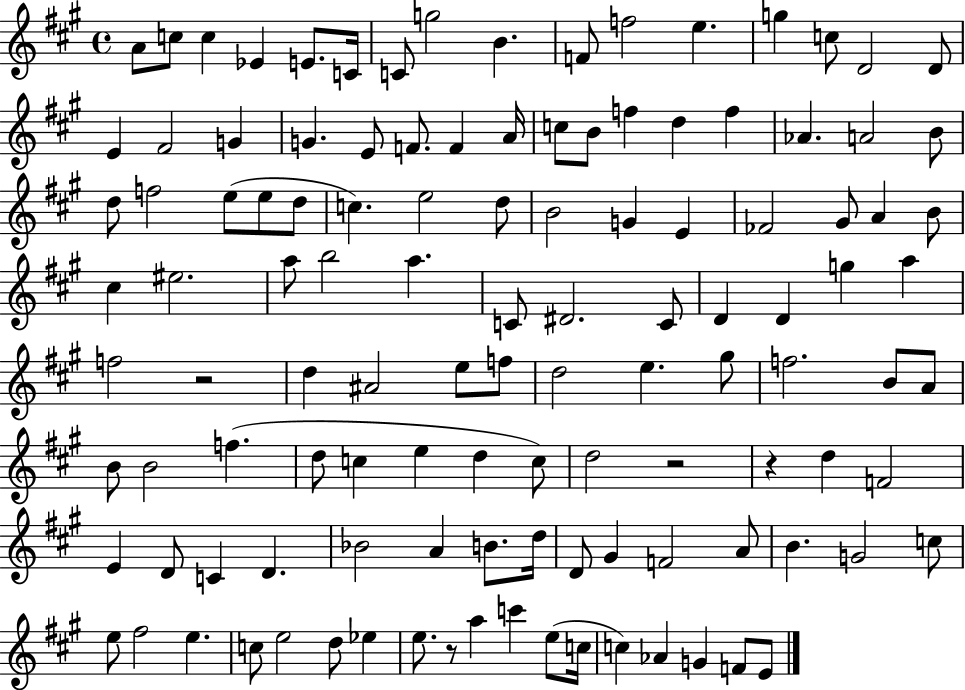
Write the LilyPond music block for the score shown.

{
  \clef treble
  \time 4/4
  \defaultTimeSignature
  \key a \major
  a'8 c''8 c''4 ees'4 e'8. c'16 | c'8 g''2 b'4. | f'8 f''2 e''4. | g''4 c''8 d'2 d'8 | \break e'4 fis'2 g'4 | g'4. e'8 f'8. f'4 a'16 | c''8 b'8 f''4 d''4 f''4 | aes'4. a'2 b'8 | \break d''8 f''2 e''8( e''8 d''8 | c''4.) e''2 d''8 | b'2 g'4 e'4 | fes'2 gis'8 a'4 b'8 | \break cis''4 eis''2. | a''8 b''2 a''4. | c'8 dis'2. c'8 | d'4 d'4 g''4 a''4 | \break f''2 r2 | d''4 ais'2 e''8 f''8 | d''2 e''4. gis''8 | f''2. b'8 a'8 | \break b'8 b'2 f''4.( | d''8 c''4 e''4 d''4 c''8) | d''2 r2 | r4 d''4 f'2 | \break e'4 d'8 c'4 d'4. | bes'2 a'4 b'8. d''16 | d'8 gis'4 f'2 a'8 | b'4. g'2 c''8 | \break e''8 fis''2 e''4. | c''8 e''2 d''8 ees''4 | e''8. r8 a''4 c'''4 e''8( c''16 | c''4) aes'4 g'4 f'8 e'8 | \break \bar "|."
}